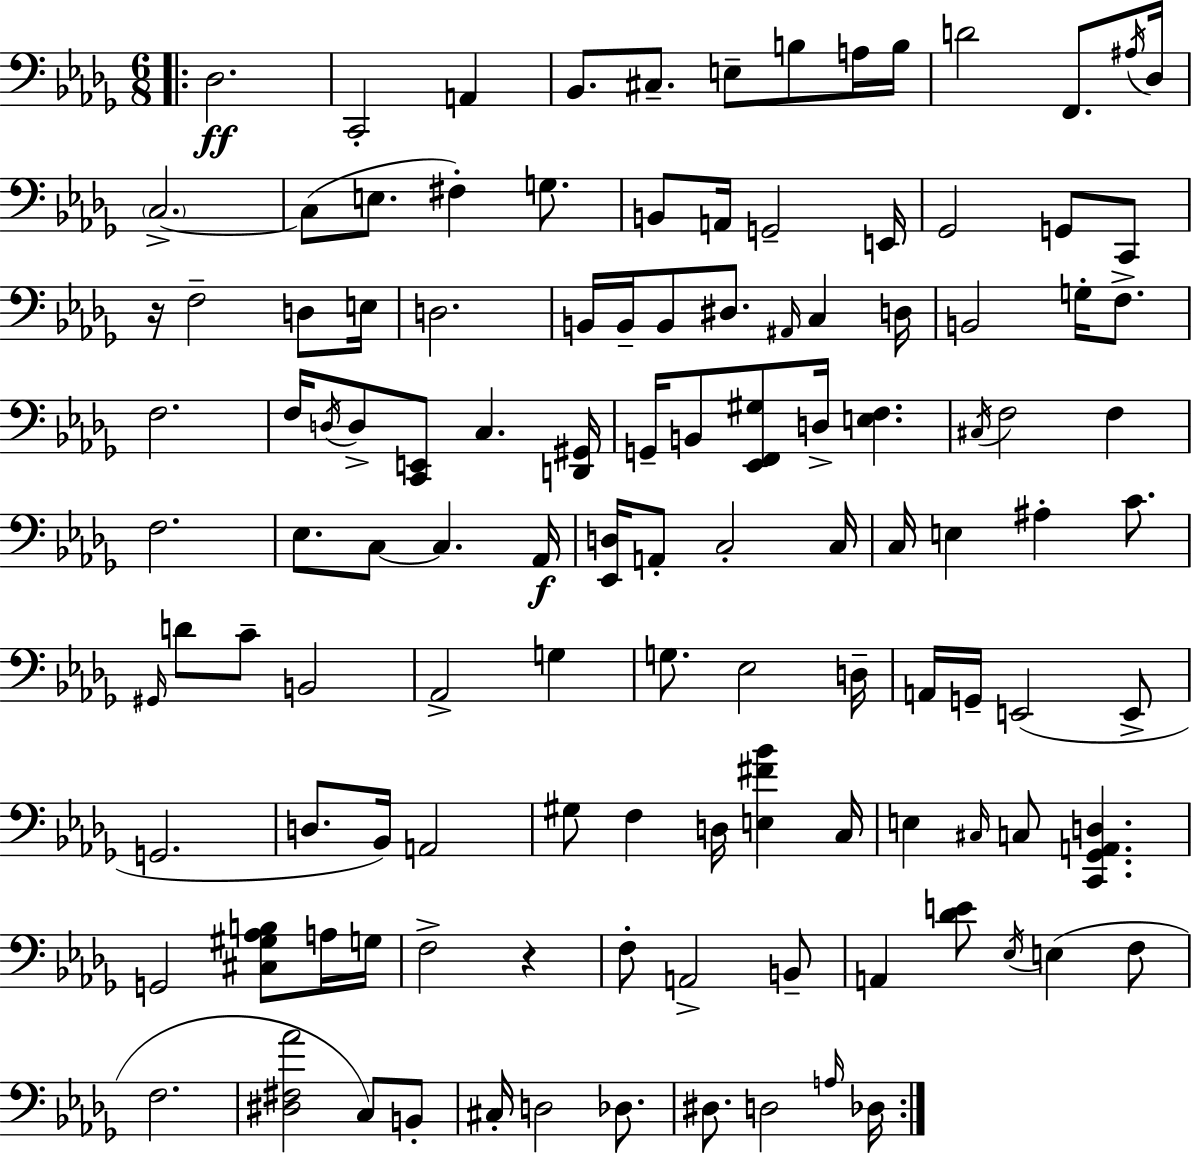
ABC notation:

X:1
T:
M:6/8
L:1/8
K:Bbm clef=bass
|: !ff!D,6 | .C,,4 =A,,2 | B,,3/2 !tenuto!^C,3/2 !tenuto!=E, =B, =A,/2 =B,/2 | =D4 F,,3/2 {/^A,/2} _D,/2 |
!accent!C,6- | (C, =E,3/2 .^F,2) =G,3/2 | =B,, =A,,/2 !tenuto!=G,,4 =E,,/2 | G,,4 =G,, C,, |
z/2 !tenuto!F,4 =D, =E,/2 | =D,6 | =B,,/2 !tenuto!=B,,/2 =B,, ^D,3/2 {^A,,/2} C,2 =D,/2 | =B,,4 .=G,/2 !accent!F,3/2 |
F,6 | F,/2 {/=D,/2} !accent!=D, [C,,=E,,] C,3 [=D,,^G,,]/2 | !tenuto!=G,,/2 =B,, [E,,F,,^G,] !accent!=D,/2 [=E,F,]3 | {/^C,/2} F,4 F,2 |
F,6 | E,3/2 C,- C,3 !f!A,,/2 | [E,,=D,]/2 .=A,, .C,4 C,/2 | C,/2 =E,2 .^A,2 C3/2 |
{^G,,/2} =D !tenuto!C =B,,4 | !accent!A,,4 =G,2 | =G,3/2 E,4 !tenuto!=D,/2 | =A,,/2 !tenuto!=G,,/2 (=E,,4 !accent!=E,, |
=G,,6 | =D,3/2 B,,/2) =A,,4 | ^G, F,2 =D,/2 [=E,^FB]2 C,/2 | =E,2 {^C,/2} =C, [=C,,G,,=A,,=D,]3 |
=G,,4 [^C,^G,A,=B,] =A,/2 =G,/2 | !accent!F,4 z2 | .F, !accent!=A,,4 !tenuto!=B,, | =A,,2 [D=E] {/_E,/2} (=E,2 F, |
F,6 | [^D,^F,A]4 C,) .=B,, | .^C,/2 =D,4 _D,3/2 | ^D,3/2 =D,4 {=A,/2} _D,/2 :|